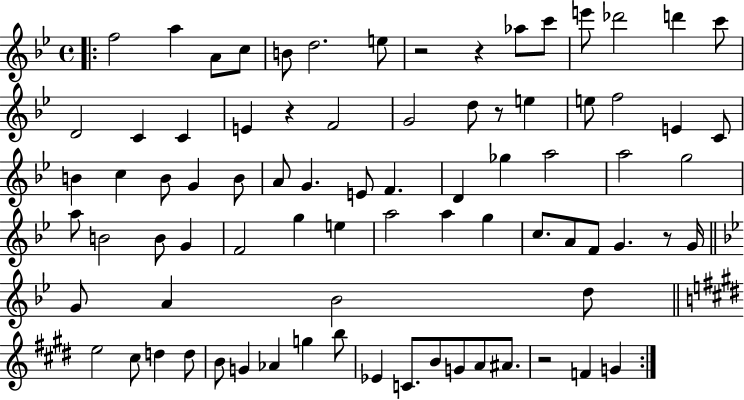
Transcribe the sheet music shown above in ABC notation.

X:1
T:
M:C
L:1/8
K:Bb
|: f4 a2 A c | =B d6 =e | z4 z2 _a c' | =e' _d'4 =d'2 c' |
D4 C2 C2 | =E2 z2 F4 | G4 d z =e2 | =e f4 =E2 C |
=B2 c2 =B G2 =B | A G3 =E F3 | D2 _g2 a4 | a4 g4 |
a =B4 =B G2 | F4 g2 =e2 | a4 a2 g2 | c3/2 A F G3 z G/2 ||
K:Gm
G A2 B4 d ||
K:E
e4 c =d2 =d | B =G2 _A2 =g2 b | _E2 =C3/2 B =G A ^A3/2 | z4 =F2 =G2 :|